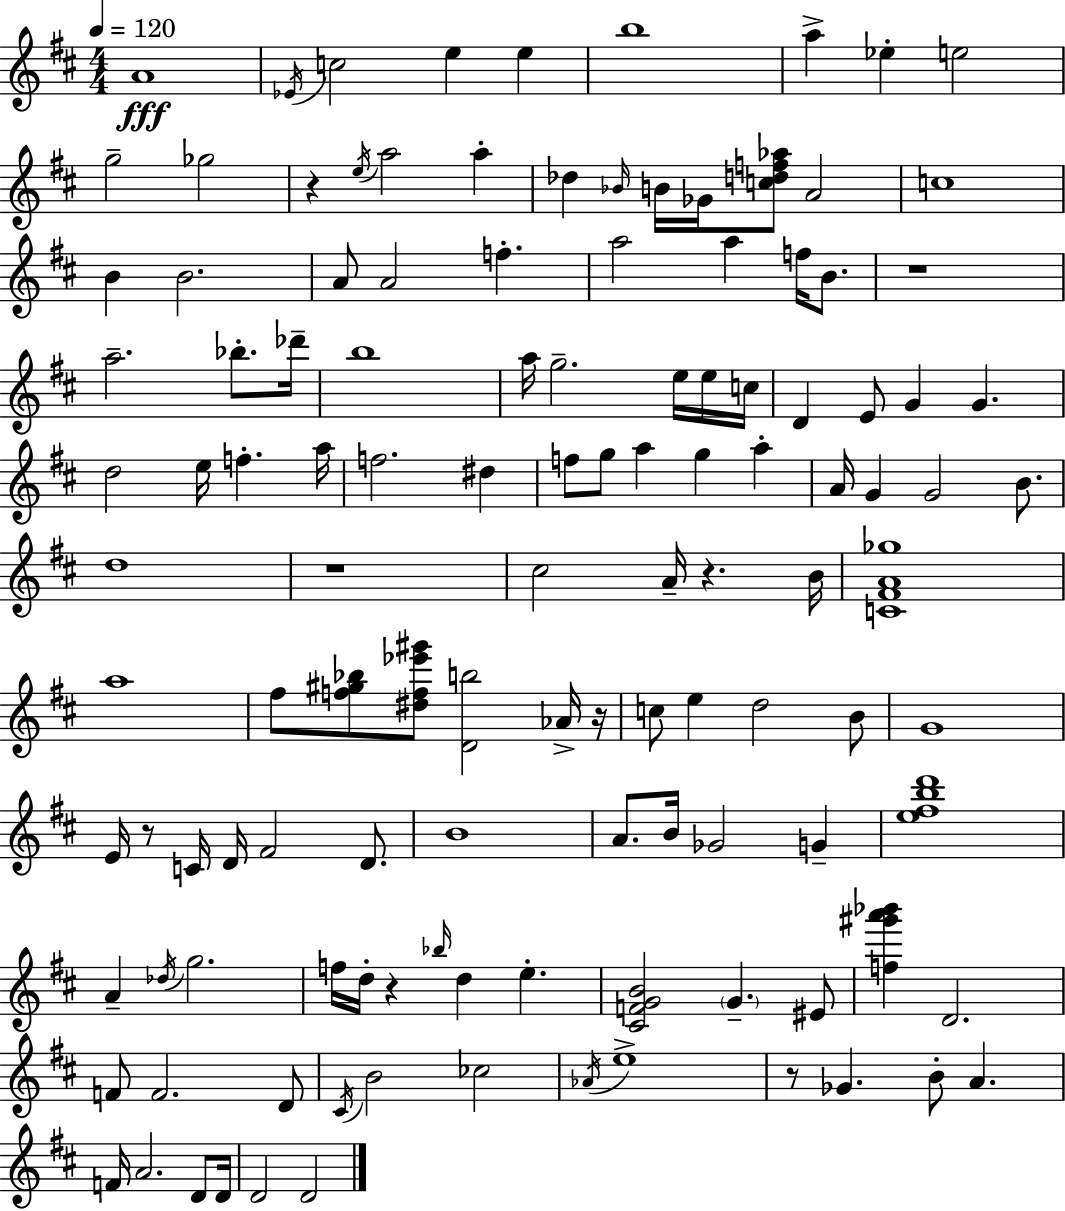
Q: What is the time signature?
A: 4/4